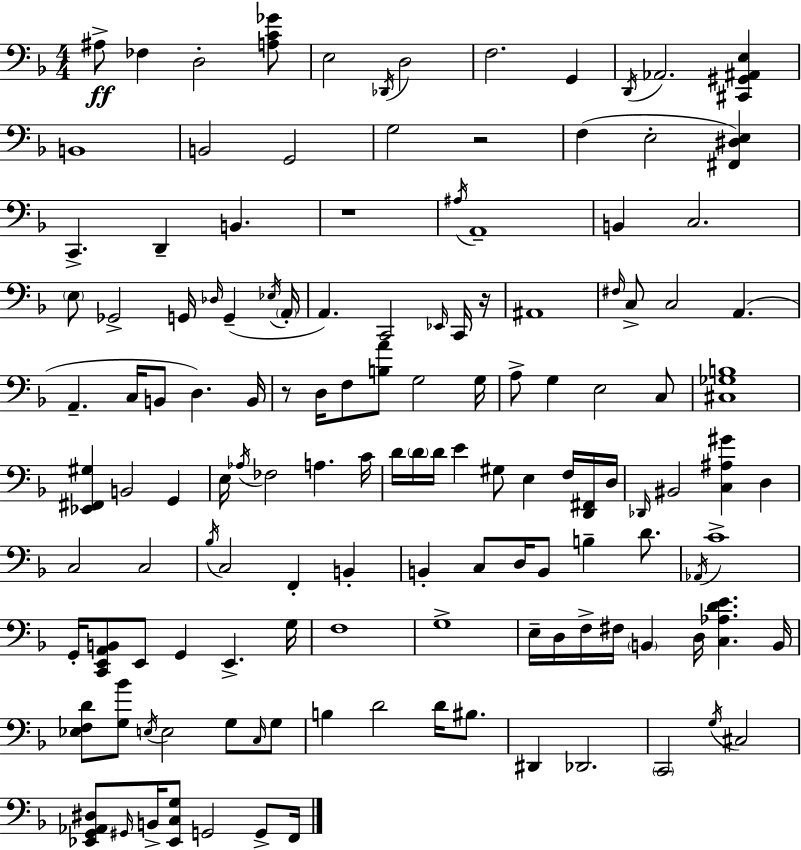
X:1
T:
M:4/4
L:1/8
K:F clef=bass
!ff!!accent!^A, _F,2 .D,4 [=A,C_G] | E,4 {/_D,,/2} =D,4 | F,6 G,,2 | {/D,,/2} _A,,6 [^C,,^G,,^A,,E,]2 |
=B,,8 | =B,,4 G,,4 | G,4 z4 | (F,2 .E,4 [^F,,^D,E,]2) |
!accent!C,,3 !tenuto!D,,2 =B,,3 | z8 | {/^A,/2} !tenuto!=A,,8 | =B,,2 C,6 |
E, !accent!_G,,4 =G,,/2 {_D,/2} (!tenuto!=G,,2 {/_E,/2} .A,,/2 | A,,3) C,,4 {_E,,/2} C,,/2 z/2 | ^A,,8 | {^F,/2} !accent!C, C,4 (A,,3 |
!tenuto!A,,3 C,/2 =B,, D,3) =B,,/2 | z D,/2 F, [=B,A] G,4 G,/2 | !accent!A, G,2 E,4 C, | [^C,_G,=B,]8 |
[_E,,^F,,^G,]2 =B,,4 =G,,2 | E,/2 {/_A,/2} _F,4 =A,3 C/2 | D/2 D/2 D/2 E2 ^G, E,2 F,/2 [D,,^F,,]/2 D,/2 | {_D,,/2} ^B,,4 [C,^A,^G]2 =D,2 |
C,4 C,4 | {/B,/2} C,4 .F,,2 .=B,,2 | .=B,,2 C, D,/2 =B,, !tenuto!=B,2 D3/2 | {/_A,,/2} !accent!C8 |
.G,,/2 [C,,E,,A,,=B,,] E,, G,,2 !accent!E,,3 G,/2 | F,8 | !accent!G,8 | !tenuto!E,/2 D,/2 !accent!F,/2 ^F,/2 =B,,2 D,/2 [C,_A,DE]3 =B,,/2 |
[_E,F,D] [G,B] {/=E,/2} =E,4 G, {C,/2} G, | =B,2 D4 D/2 ^B,3/2 | ^D,,2 _D,,6 | C,,4 {/G,/2} ^C,4 |
[_E,,G,,_A,,^D,] {^G,,/2} !accent!=B,,/2 [_E,,C,=G,] =G,,4 !accent!=G,, F,,/2 |]